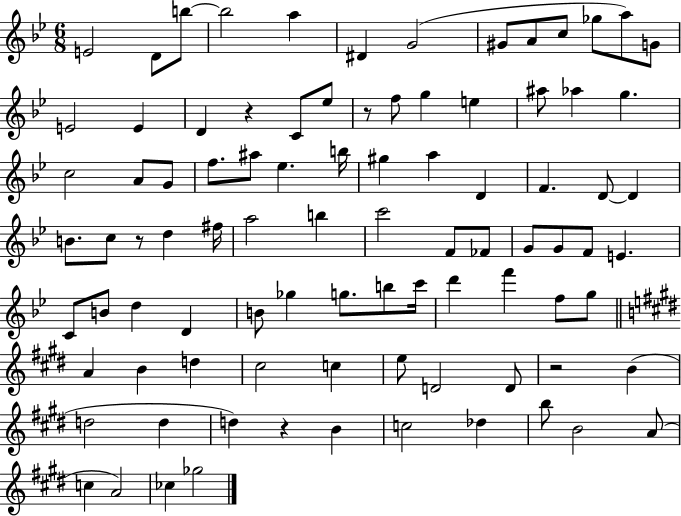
{
  \clef treble
  \numericTimeSignature
  \time 6/8
  \key bes \major
  e'2 d'8 b''8~ | b''2 a''4 | dis'4 g'2( | gis'8 a'8 c''8 ges''8 a''8) g'8 | \break e'2 e'4 | d'4 r4 c'8 ees''8 | r8 f''8 g''4 e''4 | ais''8 aes''4 g''4. | \break c''2 a'8 g'8 | f''8. ais''8 ees''4. b''16 | gis''4 a''4 d'4 | f'4. d'8~ d'4 | \break b'8. c''8 r8 d''4 fis''16 | a''2 b''4 | c'''2 f'8 fes'8 | g'8 g'8 f'8 e'4. | \break c'8 b'8 d''4 d'4 | b'8 ges''4 g''8. b''8 c'''16 | d'''4 f'''4 f''8 g''8 | \bar "||" \break \key e \major a'4 b'4 d''4 | cis''2 c''4 | e''8 d'2 d'8 | r2 b'4( | \break d''2 d''4 | d''4) r4 b'4 | c''2 des''4 | b''8 b'2 a'8( | \break c''4 a'2) | ces''4 ges''2 | \bar "|."
}